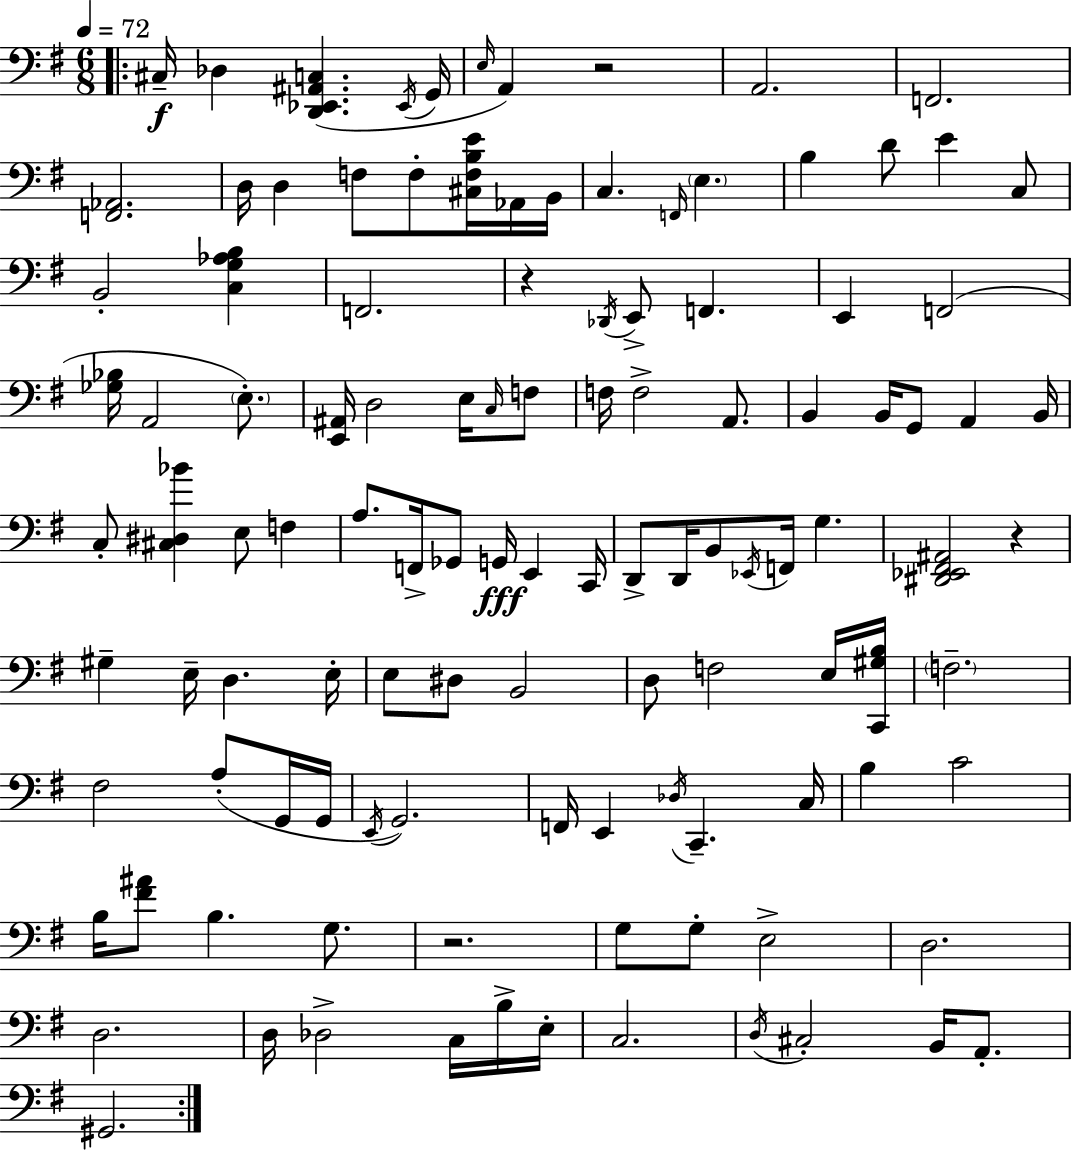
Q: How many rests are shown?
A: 4